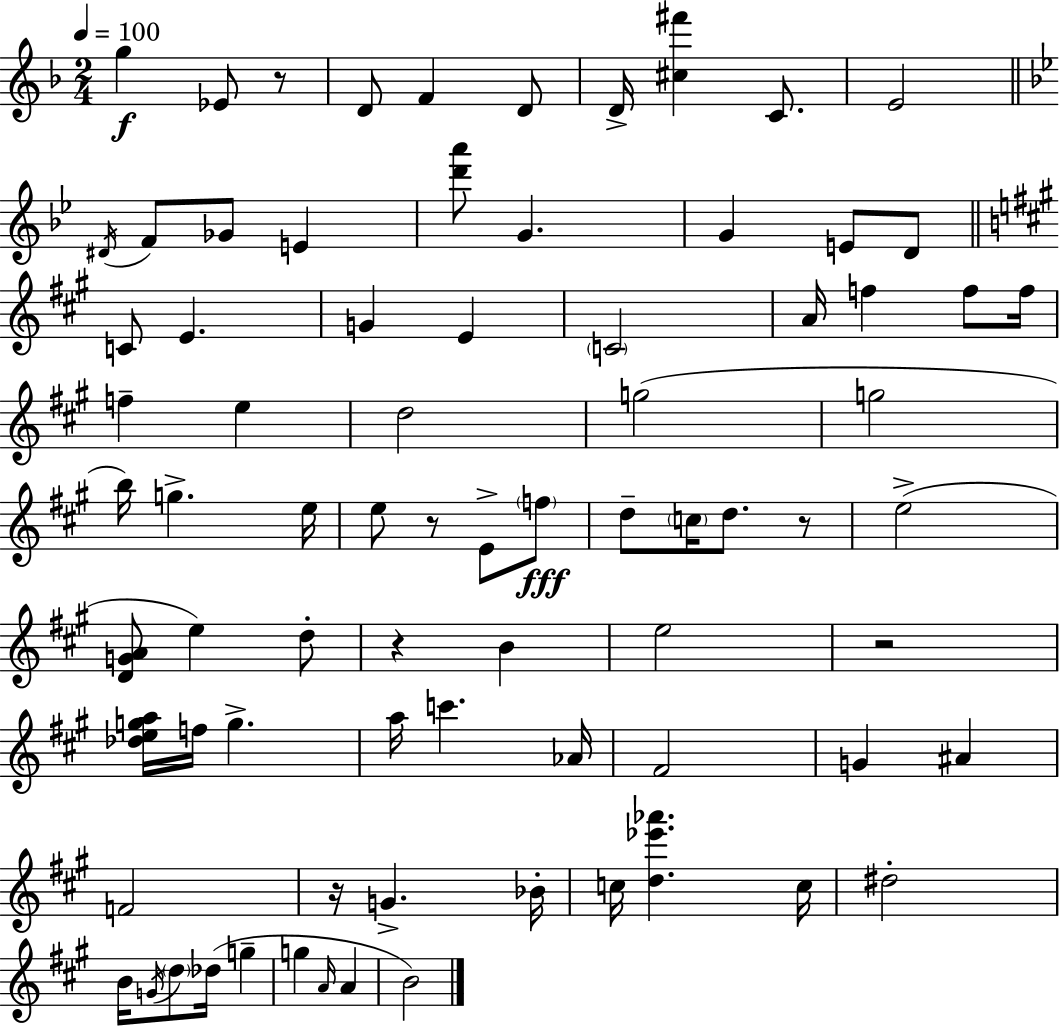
G5/q Eb4/e R/e D4/e F4/q D4/e D4/s [C#5,F#6]/q C4/e. E4/h {D#4/s} F4/e Gb4/e E4/q [D6,A6]/e G4/q. G4/q E4/e D4/e C4/e E4/q. G4/q E4/q C4/h A4/s F5/q F5/e F5/s F5/q E5/q D5/h G5/h G5/h B5/s G5/q. E5/s E5/e R/e E4/e F5/e D5/e C5/s D5/e. R/e E5/h [D4,G4,A4]/e E5/q D5/e R/q B4/q E5/h R/h [Db5,E5,G5,A5]/s F5/s G5/q. A5/s C6/q. Ab4/s F#4/h G4/q A#4/q F4/h R/s G4/q. Bb4/s C5/s [D5,Eb6,Ab6]/q. C5/s D#5/h B4/s {G4/s} D5/e Db5/s G5/q G5/q {A4/s} A4/q B4/h